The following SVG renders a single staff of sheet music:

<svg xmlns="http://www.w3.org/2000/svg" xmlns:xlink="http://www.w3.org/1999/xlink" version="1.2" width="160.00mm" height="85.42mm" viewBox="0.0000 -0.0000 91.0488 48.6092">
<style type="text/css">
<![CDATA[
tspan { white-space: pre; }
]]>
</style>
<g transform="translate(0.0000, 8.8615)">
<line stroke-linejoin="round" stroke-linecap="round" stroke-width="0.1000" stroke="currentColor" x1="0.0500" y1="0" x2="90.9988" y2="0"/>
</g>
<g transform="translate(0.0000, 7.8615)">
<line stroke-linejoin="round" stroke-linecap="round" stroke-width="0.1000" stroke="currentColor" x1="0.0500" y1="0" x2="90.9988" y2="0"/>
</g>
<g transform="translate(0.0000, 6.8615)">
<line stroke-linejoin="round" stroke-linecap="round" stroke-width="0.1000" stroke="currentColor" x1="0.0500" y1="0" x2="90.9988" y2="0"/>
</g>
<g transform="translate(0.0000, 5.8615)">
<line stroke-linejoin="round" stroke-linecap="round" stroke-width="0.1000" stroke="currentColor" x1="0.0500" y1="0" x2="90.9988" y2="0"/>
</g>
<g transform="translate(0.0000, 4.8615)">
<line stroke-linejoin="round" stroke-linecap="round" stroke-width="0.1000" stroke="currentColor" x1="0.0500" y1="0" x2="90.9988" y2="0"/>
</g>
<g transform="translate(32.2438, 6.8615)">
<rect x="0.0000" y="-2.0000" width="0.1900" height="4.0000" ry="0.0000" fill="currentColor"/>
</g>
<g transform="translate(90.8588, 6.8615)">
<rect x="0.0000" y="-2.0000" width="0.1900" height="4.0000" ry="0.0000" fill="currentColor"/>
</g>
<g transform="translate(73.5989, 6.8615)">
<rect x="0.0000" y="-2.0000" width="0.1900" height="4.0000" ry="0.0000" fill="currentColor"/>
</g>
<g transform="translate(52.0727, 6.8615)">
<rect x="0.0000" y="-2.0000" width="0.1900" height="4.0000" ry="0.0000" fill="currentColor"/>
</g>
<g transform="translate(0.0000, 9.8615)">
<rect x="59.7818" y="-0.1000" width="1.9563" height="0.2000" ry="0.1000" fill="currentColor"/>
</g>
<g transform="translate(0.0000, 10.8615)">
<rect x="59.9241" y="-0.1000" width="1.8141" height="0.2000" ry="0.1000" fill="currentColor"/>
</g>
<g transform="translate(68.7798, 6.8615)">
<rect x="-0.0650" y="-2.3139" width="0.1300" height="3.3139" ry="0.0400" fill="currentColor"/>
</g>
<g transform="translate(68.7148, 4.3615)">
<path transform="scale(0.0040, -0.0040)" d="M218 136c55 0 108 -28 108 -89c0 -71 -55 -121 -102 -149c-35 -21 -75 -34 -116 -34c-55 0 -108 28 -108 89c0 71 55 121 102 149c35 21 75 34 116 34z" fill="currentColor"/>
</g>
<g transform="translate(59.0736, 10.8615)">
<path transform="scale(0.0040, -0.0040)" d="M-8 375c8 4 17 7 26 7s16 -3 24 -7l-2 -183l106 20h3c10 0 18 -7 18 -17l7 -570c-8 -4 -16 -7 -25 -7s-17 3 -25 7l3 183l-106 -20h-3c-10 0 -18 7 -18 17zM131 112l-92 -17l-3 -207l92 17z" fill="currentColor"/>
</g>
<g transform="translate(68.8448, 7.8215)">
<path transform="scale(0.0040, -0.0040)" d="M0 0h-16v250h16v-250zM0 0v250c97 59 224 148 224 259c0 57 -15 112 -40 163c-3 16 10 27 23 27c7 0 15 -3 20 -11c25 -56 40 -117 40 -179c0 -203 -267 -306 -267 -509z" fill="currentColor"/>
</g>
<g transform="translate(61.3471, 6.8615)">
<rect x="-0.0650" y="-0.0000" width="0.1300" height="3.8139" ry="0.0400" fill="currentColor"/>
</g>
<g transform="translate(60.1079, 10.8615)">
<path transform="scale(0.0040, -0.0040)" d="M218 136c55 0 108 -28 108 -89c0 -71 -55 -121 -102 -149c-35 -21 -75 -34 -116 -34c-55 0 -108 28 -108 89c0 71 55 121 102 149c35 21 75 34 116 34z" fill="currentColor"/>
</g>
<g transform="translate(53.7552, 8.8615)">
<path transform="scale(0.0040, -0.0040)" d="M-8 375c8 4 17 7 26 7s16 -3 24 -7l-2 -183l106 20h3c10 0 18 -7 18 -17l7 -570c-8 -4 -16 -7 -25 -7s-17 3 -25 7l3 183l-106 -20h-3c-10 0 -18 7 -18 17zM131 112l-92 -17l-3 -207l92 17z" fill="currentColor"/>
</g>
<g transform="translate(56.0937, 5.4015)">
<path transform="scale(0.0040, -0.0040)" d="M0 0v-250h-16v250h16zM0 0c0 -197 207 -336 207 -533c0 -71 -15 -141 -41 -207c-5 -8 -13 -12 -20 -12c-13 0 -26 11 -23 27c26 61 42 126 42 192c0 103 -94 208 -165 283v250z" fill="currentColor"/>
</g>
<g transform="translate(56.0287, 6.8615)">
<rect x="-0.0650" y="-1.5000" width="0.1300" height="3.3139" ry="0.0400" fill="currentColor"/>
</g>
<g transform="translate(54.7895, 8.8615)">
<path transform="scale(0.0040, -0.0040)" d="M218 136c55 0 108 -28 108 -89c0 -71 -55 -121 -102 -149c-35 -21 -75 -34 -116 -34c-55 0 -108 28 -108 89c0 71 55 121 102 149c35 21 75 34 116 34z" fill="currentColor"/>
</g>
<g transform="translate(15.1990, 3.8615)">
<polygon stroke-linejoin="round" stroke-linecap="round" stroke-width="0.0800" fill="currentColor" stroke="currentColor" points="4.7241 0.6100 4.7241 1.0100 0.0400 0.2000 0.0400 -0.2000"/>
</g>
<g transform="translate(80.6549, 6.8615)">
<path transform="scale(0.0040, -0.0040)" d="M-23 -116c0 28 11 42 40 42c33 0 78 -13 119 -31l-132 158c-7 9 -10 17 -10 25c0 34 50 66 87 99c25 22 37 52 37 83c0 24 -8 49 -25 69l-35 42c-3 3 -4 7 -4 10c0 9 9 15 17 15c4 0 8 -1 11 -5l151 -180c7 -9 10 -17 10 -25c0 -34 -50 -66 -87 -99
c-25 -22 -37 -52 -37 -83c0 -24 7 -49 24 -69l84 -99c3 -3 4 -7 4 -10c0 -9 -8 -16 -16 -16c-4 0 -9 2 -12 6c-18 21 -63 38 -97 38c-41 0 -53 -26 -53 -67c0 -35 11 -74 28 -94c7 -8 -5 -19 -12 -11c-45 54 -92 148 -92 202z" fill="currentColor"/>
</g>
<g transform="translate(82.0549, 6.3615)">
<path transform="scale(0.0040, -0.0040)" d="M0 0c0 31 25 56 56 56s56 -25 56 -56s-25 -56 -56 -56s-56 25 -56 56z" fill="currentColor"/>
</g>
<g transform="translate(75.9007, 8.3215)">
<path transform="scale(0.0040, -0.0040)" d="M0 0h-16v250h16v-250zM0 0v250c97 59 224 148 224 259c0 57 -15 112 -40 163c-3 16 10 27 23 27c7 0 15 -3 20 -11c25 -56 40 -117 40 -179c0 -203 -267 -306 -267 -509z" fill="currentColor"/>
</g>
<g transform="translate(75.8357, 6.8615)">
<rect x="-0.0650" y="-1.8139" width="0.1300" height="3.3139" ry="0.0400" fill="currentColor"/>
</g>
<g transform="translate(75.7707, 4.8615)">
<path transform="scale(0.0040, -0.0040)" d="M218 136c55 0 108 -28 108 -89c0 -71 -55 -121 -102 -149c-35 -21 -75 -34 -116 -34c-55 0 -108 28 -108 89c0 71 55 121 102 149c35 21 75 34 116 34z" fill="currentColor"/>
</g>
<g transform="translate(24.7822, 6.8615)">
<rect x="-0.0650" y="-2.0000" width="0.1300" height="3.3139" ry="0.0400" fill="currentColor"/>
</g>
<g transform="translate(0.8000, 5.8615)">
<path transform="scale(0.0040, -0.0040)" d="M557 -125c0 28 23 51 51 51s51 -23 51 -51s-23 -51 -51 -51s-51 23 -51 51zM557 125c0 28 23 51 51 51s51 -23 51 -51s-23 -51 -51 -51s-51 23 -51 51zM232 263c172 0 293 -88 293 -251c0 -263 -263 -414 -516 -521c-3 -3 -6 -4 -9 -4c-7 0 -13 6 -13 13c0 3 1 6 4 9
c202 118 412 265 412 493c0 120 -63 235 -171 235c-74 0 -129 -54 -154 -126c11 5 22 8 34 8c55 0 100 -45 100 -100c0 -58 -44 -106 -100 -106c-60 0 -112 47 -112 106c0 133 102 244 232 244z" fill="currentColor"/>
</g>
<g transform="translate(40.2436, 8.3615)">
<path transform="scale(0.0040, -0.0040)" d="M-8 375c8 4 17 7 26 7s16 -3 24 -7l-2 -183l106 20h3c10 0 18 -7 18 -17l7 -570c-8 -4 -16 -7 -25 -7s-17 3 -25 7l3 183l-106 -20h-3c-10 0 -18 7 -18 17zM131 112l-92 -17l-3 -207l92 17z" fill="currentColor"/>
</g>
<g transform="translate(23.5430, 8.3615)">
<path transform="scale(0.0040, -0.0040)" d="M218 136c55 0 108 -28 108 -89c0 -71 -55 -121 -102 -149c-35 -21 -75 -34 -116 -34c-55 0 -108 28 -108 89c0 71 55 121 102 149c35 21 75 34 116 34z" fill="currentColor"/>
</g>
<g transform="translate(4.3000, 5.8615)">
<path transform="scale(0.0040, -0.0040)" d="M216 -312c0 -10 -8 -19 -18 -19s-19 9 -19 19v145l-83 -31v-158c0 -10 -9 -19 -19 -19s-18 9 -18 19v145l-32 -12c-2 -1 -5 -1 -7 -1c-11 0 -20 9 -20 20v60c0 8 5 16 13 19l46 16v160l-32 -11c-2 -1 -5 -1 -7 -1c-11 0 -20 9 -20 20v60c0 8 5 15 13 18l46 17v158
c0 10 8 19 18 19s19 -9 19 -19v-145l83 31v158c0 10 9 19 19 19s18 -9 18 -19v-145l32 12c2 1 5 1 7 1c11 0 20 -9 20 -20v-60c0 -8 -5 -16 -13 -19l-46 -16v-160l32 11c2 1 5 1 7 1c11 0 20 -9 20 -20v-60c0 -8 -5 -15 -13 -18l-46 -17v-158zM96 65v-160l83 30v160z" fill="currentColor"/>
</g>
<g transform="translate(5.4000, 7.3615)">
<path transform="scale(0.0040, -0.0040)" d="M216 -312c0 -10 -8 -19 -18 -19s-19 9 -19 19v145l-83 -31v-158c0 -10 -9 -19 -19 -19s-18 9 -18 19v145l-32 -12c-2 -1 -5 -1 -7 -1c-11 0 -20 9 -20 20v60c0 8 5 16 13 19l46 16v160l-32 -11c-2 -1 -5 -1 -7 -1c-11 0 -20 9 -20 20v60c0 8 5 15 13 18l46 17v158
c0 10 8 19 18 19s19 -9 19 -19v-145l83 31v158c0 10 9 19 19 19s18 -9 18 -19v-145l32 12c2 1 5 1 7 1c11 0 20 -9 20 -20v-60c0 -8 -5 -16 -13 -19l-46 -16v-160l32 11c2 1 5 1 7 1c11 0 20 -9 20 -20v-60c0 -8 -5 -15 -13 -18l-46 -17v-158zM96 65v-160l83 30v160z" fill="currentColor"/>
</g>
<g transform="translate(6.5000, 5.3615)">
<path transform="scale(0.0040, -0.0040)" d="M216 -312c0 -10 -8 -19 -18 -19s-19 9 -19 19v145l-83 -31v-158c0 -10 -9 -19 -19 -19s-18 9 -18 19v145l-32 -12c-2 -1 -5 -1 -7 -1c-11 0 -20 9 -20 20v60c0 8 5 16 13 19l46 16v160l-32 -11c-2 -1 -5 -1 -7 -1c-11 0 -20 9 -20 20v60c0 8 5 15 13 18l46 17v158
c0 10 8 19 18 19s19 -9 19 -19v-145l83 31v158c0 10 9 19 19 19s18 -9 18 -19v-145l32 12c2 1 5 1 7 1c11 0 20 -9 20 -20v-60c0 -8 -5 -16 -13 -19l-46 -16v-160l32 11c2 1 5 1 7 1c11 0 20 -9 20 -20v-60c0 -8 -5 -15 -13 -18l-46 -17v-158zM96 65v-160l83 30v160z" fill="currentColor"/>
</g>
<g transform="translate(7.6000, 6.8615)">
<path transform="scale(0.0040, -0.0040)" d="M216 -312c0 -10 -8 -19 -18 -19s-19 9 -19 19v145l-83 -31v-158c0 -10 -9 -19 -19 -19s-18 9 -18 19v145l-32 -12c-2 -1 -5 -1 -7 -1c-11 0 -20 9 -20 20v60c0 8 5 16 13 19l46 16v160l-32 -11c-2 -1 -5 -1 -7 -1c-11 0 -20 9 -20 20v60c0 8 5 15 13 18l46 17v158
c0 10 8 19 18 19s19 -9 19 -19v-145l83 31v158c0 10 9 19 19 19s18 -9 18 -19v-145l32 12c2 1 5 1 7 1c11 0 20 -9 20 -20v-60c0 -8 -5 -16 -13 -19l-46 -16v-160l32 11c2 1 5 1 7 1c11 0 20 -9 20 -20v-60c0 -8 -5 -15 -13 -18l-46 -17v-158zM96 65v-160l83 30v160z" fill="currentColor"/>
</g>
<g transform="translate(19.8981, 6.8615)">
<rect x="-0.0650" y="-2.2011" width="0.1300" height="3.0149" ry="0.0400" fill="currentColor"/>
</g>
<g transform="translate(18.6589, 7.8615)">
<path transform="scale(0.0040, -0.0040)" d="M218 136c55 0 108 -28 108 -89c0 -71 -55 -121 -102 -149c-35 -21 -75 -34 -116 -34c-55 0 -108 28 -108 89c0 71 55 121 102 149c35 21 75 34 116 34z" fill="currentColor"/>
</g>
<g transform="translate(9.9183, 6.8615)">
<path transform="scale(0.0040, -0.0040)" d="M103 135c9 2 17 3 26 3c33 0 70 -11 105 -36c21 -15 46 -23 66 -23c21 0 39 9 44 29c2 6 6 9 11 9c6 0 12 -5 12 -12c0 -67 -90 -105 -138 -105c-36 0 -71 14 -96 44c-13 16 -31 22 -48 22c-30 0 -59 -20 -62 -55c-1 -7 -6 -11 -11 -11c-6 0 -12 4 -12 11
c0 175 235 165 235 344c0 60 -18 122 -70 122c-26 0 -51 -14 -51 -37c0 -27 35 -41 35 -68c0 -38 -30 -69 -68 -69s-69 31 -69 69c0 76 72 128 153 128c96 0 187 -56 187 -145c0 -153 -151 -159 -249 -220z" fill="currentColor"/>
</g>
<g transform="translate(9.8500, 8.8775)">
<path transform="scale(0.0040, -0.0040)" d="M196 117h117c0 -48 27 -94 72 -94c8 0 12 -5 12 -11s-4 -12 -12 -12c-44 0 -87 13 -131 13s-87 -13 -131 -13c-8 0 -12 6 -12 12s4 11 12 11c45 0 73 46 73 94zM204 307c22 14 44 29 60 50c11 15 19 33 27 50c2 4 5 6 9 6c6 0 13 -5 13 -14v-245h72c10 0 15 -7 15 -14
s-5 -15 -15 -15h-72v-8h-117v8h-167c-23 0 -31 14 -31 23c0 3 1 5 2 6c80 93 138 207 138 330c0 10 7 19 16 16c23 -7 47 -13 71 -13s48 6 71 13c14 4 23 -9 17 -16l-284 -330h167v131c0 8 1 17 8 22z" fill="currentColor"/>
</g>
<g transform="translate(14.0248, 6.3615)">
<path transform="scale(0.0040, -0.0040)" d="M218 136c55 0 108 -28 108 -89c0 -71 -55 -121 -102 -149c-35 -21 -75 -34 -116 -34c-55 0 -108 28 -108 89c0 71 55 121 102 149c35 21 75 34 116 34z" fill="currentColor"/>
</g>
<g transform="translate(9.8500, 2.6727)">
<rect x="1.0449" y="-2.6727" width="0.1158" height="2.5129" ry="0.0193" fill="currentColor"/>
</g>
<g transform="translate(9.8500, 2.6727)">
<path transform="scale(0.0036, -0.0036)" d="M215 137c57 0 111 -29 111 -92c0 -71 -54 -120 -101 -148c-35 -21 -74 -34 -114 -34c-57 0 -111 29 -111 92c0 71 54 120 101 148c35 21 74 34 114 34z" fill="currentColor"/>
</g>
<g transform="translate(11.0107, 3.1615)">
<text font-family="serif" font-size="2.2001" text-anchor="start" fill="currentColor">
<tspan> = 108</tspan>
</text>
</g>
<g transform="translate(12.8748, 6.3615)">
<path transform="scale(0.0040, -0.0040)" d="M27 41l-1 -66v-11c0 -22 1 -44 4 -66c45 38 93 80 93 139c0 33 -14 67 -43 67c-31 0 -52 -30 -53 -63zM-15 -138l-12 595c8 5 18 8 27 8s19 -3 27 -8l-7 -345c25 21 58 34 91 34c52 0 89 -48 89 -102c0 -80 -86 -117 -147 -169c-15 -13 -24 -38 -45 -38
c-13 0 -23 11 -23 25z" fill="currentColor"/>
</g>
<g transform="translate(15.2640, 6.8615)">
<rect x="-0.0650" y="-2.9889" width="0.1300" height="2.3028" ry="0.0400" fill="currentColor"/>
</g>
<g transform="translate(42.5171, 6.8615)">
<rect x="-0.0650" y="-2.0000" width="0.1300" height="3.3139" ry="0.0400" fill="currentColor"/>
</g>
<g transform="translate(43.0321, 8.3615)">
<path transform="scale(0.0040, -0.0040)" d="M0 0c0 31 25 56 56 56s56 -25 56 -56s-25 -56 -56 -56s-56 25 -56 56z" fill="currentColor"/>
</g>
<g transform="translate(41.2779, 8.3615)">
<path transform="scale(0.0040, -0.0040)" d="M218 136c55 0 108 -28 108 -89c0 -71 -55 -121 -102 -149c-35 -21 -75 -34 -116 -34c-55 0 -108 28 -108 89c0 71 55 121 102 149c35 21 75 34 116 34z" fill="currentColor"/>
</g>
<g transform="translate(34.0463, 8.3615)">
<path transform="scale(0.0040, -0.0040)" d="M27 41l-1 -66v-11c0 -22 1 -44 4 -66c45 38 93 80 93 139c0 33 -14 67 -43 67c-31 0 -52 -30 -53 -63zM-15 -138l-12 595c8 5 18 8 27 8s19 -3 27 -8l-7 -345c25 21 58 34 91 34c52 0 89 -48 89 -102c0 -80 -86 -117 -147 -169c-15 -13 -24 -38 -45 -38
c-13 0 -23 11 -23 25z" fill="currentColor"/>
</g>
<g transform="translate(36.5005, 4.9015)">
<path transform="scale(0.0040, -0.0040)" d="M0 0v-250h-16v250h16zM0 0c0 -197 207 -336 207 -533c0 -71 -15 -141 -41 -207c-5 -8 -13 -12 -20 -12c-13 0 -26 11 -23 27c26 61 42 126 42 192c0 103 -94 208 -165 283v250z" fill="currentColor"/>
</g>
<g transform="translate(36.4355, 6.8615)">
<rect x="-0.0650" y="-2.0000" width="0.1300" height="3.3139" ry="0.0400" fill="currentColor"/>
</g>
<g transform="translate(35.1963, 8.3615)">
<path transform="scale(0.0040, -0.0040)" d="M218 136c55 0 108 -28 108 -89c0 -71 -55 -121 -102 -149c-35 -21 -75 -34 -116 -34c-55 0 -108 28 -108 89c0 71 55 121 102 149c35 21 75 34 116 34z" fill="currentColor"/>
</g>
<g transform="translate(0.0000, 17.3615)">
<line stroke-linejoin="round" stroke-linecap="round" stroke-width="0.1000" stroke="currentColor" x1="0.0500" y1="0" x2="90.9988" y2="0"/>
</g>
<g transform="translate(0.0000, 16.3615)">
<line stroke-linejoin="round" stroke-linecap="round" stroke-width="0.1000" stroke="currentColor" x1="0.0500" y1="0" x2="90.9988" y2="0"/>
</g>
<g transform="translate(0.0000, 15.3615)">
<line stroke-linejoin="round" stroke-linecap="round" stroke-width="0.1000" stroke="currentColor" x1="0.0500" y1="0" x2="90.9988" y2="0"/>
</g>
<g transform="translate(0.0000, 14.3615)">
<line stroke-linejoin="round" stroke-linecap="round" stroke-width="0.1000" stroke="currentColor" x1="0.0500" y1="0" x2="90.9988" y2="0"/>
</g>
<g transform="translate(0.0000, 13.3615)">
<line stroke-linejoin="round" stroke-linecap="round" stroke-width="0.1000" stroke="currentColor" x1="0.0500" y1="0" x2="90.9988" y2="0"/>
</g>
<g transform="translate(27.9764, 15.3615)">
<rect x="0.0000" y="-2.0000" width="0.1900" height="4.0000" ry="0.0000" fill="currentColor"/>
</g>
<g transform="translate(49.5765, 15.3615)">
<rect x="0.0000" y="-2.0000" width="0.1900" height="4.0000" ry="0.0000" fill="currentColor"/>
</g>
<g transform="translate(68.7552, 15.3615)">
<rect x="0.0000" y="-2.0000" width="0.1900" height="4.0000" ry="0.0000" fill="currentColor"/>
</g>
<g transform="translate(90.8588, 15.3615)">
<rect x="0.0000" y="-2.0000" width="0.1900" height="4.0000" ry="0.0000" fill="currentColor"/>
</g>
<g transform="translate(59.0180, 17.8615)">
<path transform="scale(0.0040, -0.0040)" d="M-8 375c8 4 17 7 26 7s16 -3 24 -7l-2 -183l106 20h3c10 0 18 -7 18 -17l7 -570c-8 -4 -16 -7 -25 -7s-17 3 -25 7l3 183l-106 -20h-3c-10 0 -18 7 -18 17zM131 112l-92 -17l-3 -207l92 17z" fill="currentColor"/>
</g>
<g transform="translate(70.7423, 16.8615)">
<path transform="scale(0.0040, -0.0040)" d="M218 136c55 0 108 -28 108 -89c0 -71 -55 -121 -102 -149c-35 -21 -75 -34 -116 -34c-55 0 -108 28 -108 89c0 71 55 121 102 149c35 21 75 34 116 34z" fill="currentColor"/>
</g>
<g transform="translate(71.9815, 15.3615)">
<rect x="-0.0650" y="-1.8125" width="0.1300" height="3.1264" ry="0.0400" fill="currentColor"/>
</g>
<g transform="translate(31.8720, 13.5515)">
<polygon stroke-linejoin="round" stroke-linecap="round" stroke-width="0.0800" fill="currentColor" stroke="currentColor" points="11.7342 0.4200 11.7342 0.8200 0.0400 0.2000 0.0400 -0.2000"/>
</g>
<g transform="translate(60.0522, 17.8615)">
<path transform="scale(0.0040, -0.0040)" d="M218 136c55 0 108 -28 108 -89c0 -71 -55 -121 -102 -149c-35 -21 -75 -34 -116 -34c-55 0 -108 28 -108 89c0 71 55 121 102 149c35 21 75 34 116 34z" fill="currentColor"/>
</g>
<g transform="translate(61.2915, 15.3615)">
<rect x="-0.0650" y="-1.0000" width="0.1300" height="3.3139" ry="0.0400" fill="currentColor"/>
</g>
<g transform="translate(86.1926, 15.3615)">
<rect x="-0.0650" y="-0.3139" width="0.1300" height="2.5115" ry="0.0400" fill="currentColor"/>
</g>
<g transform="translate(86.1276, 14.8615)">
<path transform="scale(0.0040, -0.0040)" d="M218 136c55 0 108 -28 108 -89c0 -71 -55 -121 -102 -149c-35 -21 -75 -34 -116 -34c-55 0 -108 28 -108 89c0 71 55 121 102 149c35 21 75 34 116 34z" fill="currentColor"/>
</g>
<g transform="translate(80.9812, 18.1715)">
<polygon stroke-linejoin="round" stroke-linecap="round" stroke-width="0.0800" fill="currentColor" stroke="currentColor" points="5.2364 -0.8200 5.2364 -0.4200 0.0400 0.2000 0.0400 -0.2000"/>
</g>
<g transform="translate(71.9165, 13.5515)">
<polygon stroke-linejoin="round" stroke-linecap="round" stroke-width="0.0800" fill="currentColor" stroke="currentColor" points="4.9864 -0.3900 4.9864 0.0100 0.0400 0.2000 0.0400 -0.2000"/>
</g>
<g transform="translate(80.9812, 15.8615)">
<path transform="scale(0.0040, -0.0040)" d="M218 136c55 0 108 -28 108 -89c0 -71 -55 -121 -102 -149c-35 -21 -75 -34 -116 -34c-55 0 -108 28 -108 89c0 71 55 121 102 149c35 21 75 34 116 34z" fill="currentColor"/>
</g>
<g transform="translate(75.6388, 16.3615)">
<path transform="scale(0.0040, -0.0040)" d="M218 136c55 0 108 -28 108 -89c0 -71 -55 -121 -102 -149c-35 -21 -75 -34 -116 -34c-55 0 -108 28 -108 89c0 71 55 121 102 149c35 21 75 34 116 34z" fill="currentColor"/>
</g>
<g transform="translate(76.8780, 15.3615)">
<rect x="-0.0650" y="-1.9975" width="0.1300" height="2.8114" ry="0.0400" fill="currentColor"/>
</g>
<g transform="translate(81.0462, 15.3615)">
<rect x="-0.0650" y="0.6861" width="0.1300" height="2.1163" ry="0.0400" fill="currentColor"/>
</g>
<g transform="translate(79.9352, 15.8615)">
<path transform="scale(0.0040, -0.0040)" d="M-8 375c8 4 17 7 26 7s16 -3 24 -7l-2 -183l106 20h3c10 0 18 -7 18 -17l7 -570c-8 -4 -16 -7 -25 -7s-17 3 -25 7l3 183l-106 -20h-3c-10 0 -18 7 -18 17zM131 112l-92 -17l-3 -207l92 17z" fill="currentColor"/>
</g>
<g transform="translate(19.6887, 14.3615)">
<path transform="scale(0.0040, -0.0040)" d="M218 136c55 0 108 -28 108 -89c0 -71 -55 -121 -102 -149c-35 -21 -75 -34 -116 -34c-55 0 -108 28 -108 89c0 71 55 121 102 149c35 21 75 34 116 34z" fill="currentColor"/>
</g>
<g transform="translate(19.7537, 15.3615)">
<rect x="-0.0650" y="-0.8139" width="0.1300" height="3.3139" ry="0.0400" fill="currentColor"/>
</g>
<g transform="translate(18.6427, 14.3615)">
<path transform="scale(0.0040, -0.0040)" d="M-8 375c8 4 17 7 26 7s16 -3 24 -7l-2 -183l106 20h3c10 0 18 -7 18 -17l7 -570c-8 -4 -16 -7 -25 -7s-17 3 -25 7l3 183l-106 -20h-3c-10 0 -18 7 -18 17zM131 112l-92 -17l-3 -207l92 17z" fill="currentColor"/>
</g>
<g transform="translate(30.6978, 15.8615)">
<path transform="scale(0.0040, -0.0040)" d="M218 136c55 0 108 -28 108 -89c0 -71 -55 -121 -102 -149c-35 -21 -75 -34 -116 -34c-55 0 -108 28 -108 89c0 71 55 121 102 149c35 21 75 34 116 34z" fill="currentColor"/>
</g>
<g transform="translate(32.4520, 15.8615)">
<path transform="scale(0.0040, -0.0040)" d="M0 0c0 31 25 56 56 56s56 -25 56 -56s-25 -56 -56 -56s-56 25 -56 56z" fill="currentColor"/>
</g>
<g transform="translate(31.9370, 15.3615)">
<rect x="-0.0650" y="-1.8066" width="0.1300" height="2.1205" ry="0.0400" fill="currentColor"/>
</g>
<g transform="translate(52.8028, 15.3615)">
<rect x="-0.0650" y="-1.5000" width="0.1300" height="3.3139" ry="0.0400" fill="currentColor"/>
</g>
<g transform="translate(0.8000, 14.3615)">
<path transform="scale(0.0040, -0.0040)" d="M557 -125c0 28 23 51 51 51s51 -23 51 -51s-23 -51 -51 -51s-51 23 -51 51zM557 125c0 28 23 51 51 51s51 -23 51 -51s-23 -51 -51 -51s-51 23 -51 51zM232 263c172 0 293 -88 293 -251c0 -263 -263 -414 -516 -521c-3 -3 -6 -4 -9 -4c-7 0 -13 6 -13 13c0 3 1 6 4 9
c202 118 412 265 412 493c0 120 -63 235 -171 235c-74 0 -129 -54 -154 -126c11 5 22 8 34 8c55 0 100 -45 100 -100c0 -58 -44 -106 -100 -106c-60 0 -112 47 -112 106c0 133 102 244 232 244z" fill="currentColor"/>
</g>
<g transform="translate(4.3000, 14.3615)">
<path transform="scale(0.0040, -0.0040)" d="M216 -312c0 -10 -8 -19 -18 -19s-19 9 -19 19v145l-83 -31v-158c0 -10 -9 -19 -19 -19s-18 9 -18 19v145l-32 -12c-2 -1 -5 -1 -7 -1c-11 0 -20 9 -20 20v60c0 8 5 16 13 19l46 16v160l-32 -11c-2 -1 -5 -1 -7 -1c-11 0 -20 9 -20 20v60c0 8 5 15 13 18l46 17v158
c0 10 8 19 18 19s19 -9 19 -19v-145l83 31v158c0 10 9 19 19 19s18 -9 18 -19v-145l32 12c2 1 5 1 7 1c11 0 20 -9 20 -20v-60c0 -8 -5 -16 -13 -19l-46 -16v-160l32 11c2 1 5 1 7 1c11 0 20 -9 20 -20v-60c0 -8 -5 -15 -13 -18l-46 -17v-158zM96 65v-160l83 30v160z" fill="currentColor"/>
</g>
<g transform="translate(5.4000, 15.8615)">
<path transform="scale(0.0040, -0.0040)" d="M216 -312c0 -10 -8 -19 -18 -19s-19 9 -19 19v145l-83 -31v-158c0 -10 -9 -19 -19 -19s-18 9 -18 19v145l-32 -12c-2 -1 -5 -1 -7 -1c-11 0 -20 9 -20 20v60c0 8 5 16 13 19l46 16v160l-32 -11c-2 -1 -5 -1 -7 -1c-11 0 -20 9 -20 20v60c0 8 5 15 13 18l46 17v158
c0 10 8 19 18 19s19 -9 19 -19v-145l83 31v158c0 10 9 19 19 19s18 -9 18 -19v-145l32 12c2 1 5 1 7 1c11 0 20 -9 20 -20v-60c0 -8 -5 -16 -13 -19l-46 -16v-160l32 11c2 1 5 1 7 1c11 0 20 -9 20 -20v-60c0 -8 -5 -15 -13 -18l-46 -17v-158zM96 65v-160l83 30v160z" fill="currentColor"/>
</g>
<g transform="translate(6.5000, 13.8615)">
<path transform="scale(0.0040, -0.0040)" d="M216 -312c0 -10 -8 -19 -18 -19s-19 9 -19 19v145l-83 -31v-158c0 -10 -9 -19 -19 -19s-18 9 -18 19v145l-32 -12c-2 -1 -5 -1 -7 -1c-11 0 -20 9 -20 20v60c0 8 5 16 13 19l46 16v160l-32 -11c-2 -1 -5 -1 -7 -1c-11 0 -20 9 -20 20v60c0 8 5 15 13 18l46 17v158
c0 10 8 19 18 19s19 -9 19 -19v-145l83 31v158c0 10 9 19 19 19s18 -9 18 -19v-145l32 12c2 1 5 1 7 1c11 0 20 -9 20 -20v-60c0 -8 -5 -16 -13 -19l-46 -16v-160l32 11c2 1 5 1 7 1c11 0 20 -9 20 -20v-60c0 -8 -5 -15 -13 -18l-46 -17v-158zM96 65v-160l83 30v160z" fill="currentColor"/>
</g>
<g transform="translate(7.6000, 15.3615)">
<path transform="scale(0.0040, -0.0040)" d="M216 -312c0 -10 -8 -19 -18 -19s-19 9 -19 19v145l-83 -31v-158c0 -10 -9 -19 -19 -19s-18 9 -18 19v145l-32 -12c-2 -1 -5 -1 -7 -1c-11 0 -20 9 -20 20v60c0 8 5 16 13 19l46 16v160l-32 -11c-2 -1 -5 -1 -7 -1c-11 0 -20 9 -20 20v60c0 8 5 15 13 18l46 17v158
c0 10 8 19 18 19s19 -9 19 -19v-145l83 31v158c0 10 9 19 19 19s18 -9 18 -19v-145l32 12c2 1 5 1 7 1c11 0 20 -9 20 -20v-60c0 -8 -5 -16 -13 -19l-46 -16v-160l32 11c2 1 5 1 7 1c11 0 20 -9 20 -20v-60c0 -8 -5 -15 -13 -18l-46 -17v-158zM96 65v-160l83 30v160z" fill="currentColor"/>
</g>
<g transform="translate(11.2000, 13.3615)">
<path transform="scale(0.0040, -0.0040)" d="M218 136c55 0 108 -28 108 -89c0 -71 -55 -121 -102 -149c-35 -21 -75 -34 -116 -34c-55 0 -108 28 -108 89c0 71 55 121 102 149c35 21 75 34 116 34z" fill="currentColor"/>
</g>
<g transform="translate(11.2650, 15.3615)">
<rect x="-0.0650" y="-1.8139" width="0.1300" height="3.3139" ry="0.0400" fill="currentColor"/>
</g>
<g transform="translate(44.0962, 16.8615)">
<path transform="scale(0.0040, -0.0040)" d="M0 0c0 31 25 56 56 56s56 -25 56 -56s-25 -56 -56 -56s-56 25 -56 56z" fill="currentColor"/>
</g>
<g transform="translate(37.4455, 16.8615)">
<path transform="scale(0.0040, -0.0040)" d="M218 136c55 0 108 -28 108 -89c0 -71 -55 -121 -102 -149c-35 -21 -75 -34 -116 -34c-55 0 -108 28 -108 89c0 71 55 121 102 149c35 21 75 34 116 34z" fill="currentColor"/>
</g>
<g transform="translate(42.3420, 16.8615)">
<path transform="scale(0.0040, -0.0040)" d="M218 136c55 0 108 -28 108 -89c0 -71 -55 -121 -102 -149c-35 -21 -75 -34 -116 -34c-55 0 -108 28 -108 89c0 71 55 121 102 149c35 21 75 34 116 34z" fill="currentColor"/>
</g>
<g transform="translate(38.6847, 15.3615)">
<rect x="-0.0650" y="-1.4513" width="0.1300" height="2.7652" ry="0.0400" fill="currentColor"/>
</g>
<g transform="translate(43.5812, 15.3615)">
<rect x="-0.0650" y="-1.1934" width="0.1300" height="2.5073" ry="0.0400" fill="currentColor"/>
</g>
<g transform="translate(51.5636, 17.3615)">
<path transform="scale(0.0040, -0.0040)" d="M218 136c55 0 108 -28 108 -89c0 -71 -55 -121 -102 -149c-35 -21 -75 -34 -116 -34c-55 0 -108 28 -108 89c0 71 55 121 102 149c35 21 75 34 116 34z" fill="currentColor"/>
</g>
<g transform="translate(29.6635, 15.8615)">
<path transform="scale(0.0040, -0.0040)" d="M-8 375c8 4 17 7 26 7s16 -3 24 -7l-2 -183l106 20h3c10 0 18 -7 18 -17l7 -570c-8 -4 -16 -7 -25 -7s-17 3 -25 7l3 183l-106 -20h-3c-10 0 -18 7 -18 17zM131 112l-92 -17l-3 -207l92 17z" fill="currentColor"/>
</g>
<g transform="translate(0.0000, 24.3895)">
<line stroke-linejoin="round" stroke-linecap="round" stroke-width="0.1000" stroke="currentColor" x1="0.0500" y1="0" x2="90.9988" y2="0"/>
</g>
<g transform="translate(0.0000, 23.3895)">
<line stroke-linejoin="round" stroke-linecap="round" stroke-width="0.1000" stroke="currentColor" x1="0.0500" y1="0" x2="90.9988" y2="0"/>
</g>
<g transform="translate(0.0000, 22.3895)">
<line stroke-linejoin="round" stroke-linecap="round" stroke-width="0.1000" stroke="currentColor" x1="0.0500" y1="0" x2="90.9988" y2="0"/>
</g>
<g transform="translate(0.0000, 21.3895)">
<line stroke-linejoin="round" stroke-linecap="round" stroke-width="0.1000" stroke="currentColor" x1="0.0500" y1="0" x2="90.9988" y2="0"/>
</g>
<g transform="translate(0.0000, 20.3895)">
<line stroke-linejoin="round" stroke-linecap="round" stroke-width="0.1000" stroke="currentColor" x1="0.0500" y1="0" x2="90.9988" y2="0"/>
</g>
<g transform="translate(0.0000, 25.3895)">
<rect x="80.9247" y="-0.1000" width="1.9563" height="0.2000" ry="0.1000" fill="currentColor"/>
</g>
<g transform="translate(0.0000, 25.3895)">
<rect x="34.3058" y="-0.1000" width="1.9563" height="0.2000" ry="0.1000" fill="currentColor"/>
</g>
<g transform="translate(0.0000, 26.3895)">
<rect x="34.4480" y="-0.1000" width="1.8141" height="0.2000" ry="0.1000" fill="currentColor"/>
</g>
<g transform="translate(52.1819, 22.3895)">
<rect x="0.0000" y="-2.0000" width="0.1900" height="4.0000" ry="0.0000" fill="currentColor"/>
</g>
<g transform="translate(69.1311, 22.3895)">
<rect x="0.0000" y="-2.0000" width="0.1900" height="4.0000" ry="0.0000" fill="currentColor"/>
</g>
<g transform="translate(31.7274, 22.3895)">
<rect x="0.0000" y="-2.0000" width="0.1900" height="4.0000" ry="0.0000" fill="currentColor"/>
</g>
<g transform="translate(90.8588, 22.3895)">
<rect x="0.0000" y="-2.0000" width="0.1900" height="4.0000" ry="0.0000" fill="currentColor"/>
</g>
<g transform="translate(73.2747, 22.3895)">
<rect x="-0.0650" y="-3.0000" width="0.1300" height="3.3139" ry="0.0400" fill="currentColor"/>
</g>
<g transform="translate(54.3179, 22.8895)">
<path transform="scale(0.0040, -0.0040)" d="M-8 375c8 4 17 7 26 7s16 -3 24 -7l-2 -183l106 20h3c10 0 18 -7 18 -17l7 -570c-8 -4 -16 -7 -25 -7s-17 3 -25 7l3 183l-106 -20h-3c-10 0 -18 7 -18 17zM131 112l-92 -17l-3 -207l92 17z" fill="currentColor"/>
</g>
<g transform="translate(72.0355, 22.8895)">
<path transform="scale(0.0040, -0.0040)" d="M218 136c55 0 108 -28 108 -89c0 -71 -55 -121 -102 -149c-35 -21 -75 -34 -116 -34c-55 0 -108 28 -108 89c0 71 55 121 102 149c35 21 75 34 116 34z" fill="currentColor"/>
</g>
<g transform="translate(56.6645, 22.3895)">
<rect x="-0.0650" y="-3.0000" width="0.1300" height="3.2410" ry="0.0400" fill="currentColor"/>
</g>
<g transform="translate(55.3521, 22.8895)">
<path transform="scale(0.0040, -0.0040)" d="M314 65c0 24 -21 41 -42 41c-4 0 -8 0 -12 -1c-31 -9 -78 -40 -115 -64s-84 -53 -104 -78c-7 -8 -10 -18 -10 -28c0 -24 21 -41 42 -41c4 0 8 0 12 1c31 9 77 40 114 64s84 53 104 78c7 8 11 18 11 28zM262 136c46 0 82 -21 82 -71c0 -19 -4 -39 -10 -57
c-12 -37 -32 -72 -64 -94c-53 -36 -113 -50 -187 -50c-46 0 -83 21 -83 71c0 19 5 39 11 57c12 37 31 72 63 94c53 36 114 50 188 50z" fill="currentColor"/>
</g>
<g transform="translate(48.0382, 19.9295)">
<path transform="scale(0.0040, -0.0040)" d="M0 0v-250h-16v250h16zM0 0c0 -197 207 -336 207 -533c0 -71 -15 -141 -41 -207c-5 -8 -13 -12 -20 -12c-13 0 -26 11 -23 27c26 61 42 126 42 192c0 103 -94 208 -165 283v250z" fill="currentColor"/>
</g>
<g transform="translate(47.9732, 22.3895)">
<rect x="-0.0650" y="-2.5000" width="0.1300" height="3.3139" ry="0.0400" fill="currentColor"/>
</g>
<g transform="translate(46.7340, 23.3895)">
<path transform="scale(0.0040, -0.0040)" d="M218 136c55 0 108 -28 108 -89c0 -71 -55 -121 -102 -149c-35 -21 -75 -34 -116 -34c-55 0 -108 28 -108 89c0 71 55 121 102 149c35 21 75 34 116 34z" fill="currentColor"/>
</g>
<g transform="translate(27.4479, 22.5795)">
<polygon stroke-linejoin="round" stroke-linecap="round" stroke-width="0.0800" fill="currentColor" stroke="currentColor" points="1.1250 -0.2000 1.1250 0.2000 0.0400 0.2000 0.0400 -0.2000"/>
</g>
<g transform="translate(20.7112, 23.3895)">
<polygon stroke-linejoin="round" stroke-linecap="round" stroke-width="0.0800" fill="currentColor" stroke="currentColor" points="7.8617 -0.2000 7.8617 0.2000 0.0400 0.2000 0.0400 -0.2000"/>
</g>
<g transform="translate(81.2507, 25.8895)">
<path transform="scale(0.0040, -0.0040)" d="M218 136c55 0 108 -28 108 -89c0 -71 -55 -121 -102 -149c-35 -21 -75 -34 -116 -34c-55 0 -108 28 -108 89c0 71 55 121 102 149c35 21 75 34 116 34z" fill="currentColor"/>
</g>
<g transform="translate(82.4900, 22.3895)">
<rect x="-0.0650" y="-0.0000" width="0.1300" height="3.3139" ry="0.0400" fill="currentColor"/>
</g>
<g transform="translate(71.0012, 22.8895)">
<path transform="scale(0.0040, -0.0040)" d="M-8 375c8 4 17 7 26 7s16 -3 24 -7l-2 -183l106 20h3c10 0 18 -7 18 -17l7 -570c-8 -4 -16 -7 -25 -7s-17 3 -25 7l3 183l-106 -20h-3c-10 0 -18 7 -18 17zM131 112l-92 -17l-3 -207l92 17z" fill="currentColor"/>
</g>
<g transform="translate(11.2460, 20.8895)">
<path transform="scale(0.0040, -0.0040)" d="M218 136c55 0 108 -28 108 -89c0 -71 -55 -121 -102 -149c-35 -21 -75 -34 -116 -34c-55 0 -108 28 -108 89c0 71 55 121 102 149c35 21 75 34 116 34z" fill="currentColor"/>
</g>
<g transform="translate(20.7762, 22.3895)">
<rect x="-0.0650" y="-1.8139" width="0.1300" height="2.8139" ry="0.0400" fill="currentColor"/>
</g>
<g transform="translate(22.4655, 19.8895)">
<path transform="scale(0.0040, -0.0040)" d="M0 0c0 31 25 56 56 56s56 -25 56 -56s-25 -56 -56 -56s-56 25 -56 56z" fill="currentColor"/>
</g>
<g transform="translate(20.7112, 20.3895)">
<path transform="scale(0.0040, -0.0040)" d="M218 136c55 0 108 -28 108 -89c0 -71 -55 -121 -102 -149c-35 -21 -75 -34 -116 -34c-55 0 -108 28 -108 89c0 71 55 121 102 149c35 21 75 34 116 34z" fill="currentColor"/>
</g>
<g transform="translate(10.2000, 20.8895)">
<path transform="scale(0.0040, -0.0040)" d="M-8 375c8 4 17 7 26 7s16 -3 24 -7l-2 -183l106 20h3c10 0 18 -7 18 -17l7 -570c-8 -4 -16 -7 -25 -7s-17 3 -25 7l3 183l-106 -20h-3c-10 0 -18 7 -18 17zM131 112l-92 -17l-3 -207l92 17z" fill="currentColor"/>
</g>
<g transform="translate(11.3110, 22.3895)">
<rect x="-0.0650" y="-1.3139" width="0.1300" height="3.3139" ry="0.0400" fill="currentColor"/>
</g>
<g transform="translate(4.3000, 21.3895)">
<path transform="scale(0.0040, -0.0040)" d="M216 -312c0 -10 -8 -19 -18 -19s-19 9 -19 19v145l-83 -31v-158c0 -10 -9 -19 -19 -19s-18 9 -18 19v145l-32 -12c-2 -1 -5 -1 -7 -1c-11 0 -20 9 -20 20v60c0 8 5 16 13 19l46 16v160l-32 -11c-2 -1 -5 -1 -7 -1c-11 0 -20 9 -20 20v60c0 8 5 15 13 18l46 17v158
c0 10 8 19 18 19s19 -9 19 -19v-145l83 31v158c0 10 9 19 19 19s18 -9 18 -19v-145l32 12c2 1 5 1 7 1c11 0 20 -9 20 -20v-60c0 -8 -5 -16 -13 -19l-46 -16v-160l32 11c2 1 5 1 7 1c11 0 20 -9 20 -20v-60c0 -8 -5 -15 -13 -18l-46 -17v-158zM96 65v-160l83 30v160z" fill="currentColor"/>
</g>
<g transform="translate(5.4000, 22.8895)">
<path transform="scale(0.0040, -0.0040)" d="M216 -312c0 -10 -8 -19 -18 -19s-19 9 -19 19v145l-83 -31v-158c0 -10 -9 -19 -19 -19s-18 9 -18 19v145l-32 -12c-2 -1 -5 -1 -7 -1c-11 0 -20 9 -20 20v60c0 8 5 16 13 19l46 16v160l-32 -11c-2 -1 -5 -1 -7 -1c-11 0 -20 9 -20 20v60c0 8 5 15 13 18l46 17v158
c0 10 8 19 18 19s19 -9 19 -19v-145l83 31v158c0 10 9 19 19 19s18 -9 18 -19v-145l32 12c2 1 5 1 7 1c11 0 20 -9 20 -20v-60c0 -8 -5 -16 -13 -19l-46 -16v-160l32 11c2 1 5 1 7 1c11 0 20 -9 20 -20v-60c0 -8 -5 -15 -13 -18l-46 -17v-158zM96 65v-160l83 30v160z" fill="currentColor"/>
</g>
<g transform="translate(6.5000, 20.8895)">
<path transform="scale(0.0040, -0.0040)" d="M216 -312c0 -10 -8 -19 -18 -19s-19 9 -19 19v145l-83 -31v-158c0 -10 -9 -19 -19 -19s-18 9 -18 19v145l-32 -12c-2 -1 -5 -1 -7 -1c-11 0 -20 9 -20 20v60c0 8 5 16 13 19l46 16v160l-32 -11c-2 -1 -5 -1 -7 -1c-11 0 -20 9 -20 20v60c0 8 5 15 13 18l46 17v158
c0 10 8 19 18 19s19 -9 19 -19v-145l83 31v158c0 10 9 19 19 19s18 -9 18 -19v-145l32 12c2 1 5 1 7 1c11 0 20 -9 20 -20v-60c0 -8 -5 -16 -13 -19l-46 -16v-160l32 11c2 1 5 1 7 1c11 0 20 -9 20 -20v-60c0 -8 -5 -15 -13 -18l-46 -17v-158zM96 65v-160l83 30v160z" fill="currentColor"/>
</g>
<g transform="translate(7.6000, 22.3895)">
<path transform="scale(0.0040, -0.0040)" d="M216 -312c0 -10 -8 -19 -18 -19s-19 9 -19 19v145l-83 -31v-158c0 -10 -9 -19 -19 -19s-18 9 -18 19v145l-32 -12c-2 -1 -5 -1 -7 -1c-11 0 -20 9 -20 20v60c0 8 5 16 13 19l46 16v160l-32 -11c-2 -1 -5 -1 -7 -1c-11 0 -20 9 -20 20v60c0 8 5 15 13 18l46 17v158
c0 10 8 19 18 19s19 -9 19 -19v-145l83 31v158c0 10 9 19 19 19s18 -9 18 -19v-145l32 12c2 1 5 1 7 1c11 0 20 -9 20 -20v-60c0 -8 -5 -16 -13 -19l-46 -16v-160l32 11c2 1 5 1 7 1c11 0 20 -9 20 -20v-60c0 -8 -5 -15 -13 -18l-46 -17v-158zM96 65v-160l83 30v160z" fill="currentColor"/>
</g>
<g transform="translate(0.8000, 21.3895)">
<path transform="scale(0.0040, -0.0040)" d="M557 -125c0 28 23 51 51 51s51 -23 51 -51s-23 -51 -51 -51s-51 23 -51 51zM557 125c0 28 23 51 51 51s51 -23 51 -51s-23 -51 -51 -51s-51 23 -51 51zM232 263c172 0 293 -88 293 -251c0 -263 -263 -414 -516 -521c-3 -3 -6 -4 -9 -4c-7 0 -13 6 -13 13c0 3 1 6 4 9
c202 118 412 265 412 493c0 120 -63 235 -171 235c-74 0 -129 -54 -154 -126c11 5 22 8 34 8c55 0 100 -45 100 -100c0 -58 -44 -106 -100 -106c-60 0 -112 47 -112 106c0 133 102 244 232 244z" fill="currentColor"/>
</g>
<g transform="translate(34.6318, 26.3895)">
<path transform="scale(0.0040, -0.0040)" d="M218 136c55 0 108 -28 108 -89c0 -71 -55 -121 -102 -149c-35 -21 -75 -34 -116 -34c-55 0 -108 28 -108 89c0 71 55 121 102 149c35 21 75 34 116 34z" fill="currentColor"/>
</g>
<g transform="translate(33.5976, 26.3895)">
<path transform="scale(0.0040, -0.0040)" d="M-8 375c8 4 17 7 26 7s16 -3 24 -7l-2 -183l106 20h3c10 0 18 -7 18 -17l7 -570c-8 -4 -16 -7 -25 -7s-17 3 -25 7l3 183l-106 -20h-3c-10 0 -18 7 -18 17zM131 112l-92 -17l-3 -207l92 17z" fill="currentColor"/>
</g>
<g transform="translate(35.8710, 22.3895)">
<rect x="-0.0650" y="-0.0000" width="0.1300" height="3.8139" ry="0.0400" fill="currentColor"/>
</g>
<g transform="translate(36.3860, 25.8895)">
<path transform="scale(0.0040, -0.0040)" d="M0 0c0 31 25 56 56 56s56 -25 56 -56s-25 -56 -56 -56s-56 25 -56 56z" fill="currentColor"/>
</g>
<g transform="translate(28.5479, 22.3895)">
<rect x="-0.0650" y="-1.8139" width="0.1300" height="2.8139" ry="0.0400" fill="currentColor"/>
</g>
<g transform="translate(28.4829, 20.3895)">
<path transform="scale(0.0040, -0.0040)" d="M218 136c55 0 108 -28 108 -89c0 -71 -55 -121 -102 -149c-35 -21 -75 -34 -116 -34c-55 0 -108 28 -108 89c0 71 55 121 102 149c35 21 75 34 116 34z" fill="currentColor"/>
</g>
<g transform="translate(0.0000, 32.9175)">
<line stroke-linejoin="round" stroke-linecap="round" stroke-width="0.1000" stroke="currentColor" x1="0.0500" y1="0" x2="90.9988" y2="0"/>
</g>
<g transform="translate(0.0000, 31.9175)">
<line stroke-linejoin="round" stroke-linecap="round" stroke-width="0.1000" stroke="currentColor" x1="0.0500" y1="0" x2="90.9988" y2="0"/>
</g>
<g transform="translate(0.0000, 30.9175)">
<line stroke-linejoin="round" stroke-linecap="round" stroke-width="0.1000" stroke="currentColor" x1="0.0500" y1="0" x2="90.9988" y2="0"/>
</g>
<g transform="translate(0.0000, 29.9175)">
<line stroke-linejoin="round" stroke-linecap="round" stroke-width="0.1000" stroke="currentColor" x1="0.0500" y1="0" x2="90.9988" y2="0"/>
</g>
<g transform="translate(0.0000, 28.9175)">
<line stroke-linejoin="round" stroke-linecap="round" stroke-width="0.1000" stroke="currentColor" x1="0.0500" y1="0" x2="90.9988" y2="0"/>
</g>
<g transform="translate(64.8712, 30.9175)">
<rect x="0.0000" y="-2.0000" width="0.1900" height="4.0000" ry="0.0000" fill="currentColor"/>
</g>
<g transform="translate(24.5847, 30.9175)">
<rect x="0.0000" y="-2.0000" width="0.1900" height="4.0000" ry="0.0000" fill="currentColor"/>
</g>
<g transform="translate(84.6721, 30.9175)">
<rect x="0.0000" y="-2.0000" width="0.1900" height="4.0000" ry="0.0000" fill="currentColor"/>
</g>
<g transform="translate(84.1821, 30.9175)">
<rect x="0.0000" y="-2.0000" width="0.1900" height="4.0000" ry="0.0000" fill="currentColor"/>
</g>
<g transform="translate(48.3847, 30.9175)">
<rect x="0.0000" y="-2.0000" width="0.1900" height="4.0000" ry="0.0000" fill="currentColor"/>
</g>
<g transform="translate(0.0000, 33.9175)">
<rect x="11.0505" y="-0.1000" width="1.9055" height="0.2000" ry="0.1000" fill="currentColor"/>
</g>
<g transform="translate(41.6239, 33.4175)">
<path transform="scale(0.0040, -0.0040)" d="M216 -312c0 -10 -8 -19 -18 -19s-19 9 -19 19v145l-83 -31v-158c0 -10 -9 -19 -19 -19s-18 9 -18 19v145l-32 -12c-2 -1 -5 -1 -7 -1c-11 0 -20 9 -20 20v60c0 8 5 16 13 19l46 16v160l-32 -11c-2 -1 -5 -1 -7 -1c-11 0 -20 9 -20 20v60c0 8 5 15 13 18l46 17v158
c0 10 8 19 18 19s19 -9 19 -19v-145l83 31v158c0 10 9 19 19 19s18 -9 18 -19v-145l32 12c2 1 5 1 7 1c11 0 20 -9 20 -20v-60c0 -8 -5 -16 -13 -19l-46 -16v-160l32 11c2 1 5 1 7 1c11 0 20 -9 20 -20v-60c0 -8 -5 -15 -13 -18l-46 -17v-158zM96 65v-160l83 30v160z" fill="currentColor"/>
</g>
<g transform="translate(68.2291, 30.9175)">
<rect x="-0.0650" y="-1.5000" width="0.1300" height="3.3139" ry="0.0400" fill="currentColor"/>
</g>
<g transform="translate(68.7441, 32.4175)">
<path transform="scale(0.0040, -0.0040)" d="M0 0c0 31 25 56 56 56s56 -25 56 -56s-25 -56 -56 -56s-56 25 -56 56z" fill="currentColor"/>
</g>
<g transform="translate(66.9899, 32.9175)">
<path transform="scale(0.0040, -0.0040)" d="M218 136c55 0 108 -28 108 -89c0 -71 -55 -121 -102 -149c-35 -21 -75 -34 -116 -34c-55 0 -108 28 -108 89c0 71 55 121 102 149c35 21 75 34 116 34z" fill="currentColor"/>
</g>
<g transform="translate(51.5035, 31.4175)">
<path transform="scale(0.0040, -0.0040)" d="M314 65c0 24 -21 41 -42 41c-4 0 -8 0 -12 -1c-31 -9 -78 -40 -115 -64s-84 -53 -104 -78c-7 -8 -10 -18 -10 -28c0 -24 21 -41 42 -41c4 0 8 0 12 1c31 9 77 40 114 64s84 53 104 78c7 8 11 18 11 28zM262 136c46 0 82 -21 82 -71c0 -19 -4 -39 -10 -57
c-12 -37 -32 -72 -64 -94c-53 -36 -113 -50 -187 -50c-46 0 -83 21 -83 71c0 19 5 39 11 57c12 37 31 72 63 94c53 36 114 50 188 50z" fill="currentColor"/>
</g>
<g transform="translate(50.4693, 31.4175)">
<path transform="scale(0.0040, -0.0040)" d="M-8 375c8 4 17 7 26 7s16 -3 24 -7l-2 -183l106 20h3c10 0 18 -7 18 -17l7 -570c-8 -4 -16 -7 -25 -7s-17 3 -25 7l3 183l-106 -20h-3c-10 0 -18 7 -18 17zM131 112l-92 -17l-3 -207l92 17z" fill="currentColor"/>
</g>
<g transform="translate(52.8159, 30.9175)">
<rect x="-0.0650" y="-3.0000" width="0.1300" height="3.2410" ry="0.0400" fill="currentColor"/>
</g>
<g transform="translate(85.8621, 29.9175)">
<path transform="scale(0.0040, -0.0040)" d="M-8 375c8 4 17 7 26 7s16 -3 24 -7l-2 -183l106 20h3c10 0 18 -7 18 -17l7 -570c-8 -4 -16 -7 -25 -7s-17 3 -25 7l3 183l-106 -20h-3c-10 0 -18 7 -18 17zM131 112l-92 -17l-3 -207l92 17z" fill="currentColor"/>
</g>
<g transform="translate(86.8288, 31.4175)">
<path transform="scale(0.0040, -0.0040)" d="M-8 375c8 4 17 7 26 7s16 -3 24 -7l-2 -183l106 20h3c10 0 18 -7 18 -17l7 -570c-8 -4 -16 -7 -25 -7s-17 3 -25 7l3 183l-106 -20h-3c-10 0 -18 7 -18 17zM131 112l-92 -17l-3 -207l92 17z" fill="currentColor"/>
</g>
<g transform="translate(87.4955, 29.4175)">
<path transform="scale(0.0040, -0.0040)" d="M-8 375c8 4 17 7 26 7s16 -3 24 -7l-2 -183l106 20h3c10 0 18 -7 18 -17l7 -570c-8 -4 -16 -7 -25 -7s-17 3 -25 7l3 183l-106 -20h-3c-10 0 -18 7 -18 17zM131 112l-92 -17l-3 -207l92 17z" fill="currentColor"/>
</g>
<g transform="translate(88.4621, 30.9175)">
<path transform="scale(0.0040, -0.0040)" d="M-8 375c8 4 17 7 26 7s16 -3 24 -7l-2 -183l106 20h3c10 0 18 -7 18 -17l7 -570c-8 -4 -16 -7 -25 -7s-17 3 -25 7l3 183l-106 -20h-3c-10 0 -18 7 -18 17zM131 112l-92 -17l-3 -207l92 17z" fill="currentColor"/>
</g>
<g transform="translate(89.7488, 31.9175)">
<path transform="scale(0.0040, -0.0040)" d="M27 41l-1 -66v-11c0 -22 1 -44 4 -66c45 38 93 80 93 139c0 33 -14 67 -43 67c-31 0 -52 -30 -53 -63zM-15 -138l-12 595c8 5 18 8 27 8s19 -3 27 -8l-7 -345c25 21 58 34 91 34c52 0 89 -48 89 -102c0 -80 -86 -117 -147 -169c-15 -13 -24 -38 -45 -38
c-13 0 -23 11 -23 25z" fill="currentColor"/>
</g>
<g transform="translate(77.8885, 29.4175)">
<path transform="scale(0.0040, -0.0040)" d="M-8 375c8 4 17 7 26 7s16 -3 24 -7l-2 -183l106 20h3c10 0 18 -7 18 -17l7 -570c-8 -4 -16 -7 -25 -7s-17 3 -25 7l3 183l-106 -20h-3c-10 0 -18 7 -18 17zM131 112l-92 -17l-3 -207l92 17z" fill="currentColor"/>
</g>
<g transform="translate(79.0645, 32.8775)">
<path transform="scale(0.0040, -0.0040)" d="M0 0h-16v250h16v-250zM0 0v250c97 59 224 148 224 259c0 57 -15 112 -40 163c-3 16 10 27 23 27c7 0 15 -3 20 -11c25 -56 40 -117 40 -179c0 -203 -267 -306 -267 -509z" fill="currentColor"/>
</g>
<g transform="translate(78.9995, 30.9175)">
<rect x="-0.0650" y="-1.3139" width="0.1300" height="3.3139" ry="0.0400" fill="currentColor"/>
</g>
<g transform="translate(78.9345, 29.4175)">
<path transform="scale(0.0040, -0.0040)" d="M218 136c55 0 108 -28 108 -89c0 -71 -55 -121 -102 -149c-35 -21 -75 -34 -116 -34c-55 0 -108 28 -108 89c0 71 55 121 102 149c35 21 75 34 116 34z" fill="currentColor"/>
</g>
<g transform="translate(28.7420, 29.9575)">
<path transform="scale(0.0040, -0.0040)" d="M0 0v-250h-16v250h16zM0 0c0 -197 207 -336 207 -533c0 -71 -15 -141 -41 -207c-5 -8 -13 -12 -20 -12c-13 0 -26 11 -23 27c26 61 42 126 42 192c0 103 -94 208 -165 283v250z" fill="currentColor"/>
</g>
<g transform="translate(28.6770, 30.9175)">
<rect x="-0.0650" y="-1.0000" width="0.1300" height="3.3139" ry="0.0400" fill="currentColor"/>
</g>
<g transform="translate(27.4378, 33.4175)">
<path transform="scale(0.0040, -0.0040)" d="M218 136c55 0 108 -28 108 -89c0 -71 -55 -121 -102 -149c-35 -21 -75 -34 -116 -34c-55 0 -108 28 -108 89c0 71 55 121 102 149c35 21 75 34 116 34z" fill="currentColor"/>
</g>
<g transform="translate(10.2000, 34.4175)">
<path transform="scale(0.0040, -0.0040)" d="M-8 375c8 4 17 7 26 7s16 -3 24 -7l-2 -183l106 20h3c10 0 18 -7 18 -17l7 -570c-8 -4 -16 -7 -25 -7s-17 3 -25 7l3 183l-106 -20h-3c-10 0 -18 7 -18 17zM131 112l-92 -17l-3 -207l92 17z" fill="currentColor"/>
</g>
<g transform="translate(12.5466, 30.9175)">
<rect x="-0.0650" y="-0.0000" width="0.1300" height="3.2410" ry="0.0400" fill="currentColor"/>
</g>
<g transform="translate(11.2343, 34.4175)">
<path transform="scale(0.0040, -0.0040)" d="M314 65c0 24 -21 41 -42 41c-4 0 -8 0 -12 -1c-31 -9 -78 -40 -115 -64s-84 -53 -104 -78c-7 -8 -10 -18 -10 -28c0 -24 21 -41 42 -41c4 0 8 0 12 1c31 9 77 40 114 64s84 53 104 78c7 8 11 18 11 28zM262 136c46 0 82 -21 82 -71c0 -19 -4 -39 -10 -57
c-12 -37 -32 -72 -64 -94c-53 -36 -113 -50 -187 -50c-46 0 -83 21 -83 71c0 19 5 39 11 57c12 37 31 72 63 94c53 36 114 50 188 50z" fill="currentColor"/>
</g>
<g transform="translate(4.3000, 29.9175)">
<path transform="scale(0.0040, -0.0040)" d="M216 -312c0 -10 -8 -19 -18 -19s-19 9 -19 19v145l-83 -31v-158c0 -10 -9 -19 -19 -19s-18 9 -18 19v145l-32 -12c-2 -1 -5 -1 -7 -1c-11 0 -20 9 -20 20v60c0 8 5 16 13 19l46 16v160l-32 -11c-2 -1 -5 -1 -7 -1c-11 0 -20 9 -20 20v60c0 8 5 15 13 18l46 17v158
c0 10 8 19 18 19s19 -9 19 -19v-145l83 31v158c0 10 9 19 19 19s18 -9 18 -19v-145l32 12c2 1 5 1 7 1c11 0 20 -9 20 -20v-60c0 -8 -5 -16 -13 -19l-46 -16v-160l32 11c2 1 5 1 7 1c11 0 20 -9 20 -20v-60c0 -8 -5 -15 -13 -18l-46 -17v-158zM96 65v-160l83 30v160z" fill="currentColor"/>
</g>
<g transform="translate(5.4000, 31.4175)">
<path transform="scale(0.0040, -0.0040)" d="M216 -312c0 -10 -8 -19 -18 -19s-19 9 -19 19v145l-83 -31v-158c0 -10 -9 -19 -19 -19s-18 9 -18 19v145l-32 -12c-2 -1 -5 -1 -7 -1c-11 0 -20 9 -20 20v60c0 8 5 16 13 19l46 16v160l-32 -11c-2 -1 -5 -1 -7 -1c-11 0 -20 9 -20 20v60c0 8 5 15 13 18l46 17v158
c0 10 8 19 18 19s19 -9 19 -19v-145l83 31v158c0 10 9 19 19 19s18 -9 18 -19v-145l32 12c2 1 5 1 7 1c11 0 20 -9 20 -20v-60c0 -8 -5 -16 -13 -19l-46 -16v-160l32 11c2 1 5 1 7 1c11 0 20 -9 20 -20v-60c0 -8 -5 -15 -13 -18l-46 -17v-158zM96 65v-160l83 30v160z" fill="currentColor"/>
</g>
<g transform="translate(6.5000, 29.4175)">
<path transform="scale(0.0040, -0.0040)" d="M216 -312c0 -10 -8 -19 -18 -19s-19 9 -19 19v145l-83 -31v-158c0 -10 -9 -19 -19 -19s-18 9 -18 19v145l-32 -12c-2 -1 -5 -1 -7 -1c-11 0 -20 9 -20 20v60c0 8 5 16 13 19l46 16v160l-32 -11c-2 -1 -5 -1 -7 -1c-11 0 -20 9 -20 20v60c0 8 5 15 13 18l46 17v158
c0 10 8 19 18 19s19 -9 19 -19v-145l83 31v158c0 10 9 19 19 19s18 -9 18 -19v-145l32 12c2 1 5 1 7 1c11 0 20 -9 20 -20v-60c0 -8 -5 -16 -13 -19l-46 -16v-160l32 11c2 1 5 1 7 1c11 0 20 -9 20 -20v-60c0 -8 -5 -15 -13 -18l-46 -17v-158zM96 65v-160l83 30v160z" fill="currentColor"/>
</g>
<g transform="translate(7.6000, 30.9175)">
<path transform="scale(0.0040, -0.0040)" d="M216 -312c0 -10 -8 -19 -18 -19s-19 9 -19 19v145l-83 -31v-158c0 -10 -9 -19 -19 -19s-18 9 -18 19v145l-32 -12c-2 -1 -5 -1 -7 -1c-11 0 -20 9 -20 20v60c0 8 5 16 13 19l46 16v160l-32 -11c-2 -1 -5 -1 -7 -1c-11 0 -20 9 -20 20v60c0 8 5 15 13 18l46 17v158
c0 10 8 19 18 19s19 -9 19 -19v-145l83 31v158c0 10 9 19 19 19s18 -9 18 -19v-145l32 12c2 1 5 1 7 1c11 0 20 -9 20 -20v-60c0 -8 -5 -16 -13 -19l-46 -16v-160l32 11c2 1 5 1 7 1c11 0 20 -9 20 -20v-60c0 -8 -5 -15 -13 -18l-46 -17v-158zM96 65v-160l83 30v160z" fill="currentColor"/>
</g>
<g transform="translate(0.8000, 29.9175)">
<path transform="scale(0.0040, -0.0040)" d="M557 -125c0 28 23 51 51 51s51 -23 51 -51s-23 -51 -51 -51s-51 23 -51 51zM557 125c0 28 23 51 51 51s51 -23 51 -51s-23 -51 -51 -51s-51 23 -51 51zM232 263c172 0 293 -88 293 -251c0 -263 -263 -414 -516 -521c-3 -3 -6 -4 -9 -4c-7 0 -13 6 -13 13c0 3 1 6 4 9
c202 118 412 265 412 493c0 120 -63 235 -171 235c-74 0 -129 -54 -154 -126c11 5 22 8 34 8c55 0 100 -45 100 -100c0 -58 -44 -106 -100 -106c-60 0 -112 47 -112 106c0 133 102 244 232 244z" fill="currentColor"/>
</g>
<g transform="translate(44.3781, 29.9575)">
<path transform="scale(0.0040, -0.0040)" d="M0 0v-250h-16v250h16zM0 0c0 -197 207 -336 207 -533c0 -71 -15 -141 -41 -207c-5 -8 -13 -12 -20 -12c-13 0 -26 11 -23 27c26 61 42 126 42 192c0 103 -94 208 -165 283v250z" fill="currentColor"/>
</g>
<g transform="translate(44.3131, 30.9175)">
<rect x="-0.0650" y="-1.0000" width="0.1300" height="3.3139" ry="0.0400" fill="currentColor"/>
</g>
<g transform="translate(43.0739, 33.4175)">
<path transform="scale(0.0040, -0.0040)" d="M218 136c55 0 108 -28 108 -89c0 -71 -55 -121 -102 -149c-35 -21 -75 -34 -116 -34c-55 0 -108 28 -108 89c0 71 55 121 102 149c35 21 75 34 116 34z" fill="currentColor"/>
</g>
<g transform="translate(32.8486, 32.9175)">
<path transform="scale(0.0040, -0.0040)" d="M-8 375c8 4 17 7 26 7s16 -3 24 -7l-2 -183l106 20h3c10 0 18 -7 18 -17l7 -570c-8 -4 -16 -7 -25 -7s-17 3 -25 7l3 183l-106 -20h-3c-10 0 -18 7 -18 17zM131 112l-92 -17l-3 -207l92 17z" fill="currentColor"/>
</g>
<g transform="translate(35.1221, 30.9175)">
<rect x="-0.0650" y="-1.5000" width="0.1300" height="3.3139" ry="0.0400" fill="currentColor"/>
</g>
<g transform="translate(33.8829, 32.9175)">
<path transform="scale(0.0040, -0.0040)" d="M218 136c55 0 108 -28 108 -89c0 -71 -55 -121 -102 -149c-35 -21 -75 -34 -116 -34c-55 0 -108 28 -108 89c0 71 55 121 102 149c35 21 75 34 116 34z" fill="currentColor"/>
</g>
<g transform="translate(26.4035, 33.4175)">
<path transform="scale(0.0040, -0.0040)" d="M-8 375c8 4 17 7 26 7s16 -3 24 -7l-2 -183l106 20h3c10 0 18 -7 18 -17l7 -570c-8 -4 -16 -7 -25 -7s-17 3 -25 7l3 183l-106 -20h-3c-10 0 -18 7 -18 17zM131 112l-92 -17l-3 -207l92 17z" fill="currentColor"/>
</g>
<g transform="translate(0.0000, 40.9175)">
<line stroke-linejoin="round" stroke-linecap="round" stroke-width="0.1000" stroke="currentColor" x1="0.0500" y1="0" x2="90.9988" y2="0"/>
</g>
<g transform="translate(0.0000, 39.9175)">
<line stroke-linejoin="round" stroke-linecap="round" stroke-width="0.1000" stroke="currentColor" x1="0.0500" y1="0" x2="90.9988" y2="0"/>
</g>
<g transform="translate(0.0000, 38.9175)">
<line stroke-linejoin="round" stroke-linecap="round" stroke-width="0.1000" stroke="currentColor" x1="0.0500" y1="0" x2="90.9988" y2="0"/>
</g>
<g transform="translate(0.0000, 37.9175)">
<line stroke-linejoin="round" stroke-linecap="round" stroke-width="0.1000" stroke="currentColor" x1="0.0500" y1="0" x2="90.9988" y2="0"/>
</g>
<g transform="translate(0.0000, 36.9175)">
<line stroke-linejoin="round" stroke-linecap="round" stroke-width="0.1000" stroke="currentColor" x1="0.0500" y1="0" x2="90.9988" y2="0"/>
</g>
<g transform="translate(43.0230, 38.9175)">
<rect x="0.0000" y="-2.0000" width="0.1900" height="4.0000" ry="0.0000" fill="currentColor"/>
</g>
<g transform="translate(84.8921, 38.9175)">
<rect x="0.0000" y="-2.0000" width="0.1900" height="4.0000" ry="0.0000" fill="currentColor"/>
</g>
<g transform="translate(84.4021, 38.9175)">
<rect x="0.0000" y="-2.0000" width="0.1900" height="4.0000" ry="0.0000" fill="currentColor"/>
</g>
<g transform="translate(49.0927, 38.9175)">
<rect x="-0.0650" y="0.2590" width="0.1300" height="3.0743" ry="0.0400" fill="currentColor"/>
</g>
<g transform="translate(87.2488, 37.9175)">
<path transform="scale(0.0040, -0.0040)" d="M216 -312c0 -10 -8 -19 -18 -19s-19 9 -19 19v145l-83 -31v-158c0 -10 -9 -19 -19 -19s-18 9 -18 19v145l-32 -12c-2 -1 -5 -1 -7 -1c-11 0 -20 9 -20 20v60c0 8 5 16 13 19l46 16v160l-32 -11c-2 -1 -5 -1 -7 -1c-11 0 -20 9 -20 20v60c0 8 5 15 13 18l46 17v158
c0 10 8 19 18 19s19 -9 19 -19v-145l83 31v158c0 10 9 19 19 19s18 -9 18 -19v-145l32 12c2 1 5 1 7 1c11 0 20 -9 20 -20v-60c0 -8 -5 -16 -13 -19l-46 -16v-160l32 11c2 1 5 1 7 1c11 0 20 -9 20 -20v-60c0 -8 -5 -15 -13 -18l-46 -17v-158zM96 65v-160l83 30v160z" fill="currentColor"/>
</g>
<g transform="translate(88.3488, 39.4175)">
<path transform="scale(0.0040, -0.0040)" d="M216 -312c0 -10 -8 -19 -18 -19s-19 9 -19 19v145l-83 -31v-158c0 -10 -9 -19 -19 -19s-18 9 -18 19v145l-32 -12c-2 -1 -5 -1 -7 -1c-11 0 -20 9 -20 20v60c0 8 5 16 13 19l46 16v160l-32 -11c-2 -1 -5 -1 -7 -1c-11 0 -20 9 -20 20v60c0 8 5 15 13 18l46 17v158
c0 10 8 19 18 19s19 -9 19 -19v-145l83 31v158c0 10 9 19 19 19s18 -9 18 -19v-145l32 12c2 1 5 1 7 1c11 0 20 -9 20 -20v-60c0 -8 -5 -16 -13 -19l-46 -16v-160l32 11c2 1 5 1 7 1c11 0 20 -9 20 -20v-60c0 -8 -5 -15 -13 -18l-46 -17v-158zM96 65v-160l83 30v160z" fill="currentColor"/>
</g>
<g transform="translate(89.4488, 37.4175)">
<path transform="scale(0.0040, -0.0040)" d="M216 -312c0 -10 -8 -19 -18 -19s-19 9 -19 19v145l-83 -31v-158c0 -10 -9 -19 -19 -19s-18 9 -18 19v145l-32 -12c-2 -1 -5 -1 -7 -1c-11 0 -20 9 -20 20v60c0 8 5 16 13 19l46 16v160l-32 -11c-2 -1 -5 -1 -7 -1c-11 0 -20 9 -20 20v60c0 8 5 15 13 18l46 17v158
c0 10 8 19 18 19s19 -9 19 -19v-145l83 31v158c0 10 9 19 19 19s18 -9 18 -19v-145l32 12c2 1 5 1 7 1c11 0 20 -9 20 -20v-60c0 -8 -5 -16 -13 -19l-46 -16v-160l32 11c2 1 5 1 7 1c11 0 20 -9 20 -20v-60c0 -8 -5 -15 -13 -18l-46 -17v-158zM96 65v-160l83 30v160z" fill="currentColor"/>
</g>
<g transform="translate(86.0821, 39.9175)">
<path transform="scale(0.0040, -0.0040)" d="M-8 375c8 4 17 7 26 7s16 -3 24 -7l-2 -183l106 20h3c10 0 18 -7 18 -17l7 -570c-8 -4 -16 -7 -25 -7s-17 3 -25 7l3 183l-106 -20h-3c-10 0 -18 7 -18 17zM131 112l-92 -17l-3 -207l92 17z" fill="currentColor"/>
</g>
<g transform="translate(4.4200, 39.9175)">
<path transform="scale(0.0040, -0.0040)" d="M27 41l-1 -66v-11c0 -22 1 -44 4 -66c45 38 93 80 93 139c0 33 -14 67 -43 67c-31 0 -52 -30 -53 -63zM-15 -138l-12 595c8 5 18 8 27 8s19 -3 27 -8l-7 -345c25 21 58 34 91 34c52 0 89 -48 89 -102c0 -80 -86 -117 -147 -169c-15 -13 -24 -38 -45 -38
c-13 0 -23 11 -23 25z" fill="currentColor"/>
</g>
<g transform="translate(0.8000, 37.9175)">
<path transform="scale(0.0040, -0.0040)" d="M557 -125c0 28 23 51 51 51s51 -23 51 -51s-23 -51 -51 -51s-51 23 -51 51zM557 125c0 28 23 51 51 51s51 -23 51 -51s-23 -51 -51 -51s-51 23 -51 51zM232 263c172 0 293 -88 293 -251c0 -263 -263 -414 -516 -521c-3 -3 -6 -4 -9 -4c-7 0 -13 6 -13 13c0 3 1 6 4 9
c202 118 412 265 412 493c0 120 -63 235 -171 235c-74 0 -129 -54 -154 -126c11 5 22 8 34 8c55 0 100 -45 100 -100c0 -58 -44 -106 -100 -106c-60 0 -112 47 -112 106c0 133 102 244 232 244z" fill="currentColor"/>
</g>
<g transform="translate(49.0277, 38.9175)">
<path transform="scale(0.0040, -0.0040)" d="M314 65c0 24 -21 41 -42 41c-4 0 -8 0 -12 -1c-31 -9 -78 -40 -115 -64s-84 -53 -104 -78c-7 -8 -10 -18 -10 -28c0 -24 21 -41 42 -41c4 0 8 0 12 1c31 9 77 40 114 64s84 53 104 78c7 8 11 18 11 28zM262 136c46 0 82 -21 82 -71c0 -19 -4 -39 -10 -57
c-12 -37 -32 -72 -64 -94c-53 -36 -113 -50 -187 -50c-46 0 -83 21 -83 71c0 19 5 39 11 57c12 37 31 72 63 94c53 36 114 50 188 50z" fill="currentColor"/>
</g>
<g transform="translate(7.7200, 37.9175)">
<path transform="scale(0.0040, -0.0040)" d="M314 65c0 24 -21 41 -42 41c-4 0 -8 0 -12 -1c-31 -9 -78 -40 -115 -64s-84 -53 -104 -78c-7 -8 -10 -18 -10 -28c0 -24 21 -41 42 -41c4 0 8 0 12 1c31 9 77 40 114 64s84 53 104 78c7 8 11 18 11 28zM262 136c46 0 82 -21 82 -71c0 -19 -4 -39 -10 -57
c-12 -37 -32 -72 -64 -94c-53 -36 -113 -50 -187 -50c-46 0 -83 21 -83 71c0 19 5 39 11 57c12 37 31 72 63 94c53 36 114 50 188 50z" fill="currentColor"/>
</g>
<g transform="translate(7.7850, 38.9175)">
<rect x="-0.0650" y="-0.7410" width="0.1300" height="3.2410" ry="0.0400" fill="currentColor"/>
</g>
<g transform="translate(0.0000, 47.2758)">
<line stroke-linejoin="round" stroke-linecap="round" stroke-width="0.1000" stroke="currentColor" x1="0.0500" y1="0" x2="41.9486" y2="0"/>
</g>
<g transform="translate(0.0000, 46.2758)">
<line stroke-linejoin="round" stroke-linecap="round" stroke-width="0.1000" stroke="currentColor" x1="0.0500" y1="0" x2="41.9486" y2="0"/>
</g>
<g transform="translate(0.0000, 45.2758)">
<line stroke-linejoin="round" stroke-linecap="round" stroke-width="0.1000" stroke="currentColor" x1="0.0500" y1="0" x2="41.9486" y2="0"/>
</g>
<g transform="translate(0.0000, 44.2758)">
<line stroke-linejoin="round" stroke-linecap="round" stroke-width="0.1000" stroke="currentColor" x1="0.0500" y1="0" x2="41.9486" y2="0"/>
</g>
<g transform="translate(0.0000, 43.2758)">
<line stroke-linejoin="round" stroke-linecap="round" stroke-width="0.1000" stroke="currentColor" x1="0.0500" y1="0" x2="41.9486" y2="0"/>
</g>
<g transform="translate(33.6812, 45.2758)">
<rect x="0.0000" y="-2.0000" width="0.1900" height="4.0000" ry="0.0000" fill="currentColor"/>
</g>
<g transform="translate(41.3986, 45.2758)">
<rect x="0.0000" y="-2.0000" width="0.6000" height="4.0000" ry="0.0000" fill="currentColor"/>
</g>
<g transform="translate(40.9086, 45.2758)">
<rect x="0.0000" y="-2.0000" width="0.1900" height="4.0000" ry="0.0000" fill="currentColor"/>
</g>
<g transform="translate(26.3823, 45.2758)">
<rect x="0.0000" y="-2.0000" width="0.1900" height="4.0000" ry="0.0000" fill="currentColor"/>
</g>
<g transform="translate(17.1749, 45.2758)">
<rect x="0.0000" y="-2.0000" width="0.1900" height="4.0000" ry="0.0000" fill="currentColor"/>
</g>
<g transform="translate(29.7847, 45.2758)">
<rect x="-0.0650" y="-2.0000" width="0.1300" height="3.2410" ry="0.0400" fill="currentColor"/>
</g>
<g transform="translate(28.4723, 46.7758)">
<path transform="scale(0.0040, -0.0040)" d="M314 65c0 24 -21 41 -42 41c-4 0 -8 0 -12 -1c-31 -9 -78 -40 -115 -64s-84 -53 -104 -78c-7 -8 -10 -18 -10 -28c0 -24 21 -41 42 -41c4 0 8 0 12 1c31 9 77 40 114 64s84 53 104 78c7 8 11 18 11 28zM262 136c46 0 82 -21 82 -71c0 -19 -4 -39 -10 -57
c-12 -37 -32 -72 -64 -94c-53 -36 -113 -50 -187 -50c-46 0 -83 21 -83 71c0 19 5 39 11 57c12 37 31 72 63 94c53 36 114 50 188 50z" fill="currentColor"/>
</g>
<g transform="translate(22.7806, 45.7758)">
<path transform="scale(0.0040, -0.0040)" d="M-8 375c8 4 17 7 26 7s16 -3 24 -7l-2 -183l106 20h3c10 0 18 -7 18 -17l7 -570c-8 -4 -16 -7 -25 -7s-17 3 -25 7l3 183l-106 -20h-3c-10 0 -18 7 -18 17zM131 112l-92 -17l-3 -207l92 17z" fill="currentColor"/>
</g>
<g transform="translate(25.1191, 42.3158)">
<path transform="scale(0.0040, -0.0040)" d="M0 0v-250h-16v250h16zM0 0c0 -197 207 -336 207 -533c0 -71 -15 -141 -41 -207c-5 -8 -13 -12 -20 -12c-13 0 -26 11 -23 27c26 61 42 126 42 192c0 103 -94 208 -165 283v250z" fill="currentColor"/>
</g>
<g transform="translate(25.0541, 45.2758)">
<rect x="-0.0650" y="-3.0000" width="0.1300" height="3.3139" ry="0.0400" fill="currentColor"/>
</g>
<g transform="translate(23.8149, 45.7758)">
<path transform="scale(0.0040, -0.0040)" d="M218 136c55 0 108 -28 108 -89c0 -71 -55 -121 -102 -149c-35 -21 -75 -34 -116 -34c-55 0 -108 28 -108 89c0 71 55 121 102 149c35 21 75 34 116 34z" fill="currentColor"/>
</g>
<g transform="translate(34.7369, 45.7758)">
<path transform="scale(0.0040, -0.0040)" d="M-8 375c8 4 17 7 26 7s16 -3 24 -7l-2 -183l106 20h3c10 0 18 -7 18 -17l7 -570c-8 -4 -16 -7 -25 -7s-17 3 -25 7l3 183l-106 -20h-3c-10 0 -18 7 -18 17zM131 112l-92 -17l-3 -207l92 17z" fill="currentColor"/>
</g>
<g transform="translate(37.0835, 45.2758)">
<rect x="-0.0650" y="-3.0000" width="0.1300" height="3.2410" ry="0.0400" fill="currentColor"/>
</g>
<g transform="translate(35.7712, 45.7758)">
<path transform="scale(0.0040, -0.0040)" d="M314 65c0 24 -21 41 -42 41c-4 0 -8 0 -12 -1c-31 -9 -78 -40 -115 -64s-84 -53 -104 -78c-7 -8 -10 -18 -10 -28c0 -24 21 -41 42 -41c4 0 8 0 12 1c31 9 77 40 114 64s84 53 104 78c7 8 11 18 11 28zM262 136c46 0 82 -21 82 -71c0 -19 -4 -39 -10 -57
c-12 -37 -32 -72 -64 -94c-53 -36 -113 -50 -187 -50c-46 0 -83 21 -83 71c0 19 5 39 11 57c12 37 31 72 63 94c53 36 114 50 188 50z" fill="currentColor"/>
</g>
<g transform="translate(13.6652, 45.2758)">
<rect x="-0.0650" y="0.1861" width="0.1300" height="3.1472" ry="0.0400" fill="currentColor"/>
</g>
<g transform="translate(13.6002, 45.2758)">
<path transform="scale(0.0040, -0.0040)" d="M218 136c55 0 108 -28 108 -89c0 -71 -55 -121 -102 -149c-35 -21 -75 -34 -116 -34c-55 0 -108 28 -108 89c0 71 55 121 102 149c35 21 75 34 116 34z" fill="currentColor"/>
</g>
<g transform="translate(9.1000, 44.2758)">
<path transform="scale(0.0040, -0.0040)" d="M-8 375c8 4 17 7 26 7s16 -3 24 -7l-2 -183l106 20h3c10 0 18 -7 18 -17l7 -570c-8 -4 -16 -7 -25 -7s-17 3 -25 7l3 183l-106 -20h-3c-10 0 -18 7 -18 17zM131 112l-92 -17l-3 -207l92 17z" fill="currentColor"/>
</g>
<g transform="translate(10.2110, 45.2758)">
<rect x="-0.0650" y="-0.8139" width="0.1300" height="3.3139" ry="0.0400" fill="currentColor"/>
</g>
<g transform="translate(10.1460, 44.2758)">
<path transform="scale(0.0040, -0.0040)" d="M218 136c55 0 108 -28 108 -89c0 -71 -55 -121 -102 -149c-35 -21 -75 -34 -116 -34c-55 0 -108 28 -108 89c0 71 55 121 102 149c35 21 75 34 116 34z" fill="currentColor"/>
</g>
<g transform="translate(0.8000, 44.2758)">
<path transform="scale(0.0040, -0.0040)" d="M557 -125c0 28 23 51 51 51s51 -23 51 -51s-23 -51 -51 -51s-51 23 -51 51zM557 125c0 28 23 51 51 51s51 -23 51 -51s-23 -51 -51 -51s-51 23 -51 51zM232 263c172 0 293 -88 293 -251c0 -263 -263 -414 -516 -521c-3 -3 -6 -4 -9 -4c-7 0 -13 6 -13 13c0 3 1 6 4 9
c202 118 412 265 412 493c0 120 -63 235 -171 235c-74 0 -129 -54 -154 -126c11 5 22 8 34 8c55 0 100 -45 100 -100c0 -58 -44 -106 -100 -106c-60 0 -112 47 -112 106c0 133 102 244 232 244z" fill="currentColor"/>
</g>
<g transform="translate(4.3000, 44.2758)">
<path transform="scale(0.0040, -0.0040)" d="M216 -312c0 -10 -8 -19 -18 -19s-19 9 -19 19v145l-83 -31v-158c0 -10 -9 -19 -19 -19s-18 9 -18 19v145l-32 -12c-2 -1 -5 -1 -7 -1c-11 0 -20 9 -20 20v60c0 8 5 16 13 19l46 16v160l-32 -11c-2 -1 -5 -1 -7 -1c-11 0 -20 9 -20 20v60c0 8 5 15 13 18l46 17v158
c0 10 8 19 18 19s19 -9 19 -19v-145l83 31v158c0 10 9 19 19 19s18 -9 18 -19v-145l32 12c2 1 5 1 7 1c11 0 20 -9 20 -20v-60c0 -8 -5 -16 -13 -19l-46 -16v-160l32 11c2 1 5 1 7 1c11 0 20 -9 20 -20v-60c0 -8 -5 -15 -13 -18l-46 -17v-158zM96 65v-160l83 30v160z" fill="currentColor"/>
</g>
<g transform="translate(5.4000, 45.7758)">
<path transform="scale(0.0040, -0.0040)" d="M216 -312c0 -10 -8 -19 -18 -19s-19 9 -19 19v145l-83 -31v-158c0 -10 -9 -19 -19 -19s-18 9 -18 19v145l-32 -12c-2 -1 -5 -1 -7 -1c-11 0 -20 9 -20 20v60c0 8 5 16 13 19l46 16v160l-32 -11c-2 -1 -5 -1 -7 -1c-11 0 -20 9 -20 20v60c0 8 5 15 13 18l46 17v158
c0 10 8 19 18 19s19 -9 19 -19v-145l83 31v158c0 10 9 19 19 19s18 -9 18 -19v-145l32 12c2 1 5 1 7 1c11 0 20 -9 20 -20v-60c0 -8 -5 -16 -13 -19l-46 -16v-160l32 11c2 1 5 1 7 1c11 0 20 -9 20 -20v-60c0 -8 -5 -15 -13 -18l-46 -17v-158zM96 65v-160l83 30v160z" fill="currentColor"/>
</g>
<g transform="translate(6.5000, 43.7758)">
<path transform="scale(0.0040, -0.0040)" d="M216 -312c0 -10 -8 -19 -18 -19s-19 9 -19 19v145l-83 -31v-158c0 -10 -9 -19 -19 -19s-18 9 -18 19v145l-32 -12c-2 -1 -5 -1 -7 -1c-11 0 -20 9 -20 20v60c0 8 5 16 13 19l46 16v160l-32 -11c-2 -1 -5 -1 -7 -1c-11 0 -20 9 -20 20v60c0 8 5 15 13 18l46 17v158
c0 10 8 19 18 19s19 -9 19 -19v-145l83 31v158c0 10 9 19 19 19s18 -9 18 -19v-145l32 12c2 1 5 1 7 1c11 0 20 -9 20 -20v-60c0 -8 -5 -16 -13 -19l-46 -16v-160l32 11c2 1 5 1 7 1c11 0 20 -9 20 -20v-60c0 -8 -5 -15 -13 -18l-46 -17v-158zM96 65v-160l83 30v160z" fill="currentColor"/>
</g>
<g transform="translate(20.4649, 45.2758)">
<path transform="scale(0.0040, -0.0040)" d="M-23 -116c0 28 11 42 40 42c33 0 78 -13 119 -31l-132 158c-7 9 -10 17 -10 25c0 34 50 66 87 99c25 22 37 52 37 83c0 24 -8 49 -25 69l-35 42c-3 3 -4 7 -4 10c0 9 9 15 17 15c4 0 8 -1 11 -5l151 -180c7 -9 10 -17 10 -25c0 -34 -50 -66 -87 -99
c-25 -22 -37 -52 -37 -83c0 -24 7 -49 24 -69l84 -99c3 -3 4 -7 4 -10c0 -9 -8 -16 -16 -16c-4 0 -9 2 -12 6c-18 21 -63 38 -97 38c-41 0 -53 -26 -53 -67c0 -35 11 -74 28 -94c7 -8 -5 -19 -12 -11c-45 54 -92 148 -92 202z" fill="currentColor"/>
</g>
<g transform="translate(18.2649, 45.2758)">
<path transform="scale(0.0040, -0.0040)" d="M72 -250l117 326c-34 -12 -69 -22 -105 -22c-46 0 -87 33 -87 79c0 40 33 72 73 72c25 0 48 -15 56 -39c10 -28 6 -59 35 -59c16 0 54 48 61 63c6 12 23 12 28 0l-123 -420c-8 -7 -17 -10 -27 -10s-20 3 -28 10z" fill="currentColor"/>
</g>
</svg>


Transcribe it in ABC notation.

X:1
T:
M:2/4
L:1/8
Q:1/4=108
K:E clef=bass
_E, B,, A,,2 | _A,, =A,,3 | =G,, =C,,2 B, | A, z3 |
A,2 =F,2 | =C,3/2 A,, A,,3/2 | G,,2 =F,,2 | A,, B,, =C, E, |
=G,2 A,3/2 A,/2 | =C,,3 B,, | =C,4 | =C,2 D,,2 |
=D,,4 | =F,, =G,,2 ^F,, | =C,4 | G,,3 =G, ||
K:Dm clef=bass
F,4 | D,4 ||
K:A clef=bass
=F,2 D,2 | z z2 =C, | A,,4 | =C,4 |]